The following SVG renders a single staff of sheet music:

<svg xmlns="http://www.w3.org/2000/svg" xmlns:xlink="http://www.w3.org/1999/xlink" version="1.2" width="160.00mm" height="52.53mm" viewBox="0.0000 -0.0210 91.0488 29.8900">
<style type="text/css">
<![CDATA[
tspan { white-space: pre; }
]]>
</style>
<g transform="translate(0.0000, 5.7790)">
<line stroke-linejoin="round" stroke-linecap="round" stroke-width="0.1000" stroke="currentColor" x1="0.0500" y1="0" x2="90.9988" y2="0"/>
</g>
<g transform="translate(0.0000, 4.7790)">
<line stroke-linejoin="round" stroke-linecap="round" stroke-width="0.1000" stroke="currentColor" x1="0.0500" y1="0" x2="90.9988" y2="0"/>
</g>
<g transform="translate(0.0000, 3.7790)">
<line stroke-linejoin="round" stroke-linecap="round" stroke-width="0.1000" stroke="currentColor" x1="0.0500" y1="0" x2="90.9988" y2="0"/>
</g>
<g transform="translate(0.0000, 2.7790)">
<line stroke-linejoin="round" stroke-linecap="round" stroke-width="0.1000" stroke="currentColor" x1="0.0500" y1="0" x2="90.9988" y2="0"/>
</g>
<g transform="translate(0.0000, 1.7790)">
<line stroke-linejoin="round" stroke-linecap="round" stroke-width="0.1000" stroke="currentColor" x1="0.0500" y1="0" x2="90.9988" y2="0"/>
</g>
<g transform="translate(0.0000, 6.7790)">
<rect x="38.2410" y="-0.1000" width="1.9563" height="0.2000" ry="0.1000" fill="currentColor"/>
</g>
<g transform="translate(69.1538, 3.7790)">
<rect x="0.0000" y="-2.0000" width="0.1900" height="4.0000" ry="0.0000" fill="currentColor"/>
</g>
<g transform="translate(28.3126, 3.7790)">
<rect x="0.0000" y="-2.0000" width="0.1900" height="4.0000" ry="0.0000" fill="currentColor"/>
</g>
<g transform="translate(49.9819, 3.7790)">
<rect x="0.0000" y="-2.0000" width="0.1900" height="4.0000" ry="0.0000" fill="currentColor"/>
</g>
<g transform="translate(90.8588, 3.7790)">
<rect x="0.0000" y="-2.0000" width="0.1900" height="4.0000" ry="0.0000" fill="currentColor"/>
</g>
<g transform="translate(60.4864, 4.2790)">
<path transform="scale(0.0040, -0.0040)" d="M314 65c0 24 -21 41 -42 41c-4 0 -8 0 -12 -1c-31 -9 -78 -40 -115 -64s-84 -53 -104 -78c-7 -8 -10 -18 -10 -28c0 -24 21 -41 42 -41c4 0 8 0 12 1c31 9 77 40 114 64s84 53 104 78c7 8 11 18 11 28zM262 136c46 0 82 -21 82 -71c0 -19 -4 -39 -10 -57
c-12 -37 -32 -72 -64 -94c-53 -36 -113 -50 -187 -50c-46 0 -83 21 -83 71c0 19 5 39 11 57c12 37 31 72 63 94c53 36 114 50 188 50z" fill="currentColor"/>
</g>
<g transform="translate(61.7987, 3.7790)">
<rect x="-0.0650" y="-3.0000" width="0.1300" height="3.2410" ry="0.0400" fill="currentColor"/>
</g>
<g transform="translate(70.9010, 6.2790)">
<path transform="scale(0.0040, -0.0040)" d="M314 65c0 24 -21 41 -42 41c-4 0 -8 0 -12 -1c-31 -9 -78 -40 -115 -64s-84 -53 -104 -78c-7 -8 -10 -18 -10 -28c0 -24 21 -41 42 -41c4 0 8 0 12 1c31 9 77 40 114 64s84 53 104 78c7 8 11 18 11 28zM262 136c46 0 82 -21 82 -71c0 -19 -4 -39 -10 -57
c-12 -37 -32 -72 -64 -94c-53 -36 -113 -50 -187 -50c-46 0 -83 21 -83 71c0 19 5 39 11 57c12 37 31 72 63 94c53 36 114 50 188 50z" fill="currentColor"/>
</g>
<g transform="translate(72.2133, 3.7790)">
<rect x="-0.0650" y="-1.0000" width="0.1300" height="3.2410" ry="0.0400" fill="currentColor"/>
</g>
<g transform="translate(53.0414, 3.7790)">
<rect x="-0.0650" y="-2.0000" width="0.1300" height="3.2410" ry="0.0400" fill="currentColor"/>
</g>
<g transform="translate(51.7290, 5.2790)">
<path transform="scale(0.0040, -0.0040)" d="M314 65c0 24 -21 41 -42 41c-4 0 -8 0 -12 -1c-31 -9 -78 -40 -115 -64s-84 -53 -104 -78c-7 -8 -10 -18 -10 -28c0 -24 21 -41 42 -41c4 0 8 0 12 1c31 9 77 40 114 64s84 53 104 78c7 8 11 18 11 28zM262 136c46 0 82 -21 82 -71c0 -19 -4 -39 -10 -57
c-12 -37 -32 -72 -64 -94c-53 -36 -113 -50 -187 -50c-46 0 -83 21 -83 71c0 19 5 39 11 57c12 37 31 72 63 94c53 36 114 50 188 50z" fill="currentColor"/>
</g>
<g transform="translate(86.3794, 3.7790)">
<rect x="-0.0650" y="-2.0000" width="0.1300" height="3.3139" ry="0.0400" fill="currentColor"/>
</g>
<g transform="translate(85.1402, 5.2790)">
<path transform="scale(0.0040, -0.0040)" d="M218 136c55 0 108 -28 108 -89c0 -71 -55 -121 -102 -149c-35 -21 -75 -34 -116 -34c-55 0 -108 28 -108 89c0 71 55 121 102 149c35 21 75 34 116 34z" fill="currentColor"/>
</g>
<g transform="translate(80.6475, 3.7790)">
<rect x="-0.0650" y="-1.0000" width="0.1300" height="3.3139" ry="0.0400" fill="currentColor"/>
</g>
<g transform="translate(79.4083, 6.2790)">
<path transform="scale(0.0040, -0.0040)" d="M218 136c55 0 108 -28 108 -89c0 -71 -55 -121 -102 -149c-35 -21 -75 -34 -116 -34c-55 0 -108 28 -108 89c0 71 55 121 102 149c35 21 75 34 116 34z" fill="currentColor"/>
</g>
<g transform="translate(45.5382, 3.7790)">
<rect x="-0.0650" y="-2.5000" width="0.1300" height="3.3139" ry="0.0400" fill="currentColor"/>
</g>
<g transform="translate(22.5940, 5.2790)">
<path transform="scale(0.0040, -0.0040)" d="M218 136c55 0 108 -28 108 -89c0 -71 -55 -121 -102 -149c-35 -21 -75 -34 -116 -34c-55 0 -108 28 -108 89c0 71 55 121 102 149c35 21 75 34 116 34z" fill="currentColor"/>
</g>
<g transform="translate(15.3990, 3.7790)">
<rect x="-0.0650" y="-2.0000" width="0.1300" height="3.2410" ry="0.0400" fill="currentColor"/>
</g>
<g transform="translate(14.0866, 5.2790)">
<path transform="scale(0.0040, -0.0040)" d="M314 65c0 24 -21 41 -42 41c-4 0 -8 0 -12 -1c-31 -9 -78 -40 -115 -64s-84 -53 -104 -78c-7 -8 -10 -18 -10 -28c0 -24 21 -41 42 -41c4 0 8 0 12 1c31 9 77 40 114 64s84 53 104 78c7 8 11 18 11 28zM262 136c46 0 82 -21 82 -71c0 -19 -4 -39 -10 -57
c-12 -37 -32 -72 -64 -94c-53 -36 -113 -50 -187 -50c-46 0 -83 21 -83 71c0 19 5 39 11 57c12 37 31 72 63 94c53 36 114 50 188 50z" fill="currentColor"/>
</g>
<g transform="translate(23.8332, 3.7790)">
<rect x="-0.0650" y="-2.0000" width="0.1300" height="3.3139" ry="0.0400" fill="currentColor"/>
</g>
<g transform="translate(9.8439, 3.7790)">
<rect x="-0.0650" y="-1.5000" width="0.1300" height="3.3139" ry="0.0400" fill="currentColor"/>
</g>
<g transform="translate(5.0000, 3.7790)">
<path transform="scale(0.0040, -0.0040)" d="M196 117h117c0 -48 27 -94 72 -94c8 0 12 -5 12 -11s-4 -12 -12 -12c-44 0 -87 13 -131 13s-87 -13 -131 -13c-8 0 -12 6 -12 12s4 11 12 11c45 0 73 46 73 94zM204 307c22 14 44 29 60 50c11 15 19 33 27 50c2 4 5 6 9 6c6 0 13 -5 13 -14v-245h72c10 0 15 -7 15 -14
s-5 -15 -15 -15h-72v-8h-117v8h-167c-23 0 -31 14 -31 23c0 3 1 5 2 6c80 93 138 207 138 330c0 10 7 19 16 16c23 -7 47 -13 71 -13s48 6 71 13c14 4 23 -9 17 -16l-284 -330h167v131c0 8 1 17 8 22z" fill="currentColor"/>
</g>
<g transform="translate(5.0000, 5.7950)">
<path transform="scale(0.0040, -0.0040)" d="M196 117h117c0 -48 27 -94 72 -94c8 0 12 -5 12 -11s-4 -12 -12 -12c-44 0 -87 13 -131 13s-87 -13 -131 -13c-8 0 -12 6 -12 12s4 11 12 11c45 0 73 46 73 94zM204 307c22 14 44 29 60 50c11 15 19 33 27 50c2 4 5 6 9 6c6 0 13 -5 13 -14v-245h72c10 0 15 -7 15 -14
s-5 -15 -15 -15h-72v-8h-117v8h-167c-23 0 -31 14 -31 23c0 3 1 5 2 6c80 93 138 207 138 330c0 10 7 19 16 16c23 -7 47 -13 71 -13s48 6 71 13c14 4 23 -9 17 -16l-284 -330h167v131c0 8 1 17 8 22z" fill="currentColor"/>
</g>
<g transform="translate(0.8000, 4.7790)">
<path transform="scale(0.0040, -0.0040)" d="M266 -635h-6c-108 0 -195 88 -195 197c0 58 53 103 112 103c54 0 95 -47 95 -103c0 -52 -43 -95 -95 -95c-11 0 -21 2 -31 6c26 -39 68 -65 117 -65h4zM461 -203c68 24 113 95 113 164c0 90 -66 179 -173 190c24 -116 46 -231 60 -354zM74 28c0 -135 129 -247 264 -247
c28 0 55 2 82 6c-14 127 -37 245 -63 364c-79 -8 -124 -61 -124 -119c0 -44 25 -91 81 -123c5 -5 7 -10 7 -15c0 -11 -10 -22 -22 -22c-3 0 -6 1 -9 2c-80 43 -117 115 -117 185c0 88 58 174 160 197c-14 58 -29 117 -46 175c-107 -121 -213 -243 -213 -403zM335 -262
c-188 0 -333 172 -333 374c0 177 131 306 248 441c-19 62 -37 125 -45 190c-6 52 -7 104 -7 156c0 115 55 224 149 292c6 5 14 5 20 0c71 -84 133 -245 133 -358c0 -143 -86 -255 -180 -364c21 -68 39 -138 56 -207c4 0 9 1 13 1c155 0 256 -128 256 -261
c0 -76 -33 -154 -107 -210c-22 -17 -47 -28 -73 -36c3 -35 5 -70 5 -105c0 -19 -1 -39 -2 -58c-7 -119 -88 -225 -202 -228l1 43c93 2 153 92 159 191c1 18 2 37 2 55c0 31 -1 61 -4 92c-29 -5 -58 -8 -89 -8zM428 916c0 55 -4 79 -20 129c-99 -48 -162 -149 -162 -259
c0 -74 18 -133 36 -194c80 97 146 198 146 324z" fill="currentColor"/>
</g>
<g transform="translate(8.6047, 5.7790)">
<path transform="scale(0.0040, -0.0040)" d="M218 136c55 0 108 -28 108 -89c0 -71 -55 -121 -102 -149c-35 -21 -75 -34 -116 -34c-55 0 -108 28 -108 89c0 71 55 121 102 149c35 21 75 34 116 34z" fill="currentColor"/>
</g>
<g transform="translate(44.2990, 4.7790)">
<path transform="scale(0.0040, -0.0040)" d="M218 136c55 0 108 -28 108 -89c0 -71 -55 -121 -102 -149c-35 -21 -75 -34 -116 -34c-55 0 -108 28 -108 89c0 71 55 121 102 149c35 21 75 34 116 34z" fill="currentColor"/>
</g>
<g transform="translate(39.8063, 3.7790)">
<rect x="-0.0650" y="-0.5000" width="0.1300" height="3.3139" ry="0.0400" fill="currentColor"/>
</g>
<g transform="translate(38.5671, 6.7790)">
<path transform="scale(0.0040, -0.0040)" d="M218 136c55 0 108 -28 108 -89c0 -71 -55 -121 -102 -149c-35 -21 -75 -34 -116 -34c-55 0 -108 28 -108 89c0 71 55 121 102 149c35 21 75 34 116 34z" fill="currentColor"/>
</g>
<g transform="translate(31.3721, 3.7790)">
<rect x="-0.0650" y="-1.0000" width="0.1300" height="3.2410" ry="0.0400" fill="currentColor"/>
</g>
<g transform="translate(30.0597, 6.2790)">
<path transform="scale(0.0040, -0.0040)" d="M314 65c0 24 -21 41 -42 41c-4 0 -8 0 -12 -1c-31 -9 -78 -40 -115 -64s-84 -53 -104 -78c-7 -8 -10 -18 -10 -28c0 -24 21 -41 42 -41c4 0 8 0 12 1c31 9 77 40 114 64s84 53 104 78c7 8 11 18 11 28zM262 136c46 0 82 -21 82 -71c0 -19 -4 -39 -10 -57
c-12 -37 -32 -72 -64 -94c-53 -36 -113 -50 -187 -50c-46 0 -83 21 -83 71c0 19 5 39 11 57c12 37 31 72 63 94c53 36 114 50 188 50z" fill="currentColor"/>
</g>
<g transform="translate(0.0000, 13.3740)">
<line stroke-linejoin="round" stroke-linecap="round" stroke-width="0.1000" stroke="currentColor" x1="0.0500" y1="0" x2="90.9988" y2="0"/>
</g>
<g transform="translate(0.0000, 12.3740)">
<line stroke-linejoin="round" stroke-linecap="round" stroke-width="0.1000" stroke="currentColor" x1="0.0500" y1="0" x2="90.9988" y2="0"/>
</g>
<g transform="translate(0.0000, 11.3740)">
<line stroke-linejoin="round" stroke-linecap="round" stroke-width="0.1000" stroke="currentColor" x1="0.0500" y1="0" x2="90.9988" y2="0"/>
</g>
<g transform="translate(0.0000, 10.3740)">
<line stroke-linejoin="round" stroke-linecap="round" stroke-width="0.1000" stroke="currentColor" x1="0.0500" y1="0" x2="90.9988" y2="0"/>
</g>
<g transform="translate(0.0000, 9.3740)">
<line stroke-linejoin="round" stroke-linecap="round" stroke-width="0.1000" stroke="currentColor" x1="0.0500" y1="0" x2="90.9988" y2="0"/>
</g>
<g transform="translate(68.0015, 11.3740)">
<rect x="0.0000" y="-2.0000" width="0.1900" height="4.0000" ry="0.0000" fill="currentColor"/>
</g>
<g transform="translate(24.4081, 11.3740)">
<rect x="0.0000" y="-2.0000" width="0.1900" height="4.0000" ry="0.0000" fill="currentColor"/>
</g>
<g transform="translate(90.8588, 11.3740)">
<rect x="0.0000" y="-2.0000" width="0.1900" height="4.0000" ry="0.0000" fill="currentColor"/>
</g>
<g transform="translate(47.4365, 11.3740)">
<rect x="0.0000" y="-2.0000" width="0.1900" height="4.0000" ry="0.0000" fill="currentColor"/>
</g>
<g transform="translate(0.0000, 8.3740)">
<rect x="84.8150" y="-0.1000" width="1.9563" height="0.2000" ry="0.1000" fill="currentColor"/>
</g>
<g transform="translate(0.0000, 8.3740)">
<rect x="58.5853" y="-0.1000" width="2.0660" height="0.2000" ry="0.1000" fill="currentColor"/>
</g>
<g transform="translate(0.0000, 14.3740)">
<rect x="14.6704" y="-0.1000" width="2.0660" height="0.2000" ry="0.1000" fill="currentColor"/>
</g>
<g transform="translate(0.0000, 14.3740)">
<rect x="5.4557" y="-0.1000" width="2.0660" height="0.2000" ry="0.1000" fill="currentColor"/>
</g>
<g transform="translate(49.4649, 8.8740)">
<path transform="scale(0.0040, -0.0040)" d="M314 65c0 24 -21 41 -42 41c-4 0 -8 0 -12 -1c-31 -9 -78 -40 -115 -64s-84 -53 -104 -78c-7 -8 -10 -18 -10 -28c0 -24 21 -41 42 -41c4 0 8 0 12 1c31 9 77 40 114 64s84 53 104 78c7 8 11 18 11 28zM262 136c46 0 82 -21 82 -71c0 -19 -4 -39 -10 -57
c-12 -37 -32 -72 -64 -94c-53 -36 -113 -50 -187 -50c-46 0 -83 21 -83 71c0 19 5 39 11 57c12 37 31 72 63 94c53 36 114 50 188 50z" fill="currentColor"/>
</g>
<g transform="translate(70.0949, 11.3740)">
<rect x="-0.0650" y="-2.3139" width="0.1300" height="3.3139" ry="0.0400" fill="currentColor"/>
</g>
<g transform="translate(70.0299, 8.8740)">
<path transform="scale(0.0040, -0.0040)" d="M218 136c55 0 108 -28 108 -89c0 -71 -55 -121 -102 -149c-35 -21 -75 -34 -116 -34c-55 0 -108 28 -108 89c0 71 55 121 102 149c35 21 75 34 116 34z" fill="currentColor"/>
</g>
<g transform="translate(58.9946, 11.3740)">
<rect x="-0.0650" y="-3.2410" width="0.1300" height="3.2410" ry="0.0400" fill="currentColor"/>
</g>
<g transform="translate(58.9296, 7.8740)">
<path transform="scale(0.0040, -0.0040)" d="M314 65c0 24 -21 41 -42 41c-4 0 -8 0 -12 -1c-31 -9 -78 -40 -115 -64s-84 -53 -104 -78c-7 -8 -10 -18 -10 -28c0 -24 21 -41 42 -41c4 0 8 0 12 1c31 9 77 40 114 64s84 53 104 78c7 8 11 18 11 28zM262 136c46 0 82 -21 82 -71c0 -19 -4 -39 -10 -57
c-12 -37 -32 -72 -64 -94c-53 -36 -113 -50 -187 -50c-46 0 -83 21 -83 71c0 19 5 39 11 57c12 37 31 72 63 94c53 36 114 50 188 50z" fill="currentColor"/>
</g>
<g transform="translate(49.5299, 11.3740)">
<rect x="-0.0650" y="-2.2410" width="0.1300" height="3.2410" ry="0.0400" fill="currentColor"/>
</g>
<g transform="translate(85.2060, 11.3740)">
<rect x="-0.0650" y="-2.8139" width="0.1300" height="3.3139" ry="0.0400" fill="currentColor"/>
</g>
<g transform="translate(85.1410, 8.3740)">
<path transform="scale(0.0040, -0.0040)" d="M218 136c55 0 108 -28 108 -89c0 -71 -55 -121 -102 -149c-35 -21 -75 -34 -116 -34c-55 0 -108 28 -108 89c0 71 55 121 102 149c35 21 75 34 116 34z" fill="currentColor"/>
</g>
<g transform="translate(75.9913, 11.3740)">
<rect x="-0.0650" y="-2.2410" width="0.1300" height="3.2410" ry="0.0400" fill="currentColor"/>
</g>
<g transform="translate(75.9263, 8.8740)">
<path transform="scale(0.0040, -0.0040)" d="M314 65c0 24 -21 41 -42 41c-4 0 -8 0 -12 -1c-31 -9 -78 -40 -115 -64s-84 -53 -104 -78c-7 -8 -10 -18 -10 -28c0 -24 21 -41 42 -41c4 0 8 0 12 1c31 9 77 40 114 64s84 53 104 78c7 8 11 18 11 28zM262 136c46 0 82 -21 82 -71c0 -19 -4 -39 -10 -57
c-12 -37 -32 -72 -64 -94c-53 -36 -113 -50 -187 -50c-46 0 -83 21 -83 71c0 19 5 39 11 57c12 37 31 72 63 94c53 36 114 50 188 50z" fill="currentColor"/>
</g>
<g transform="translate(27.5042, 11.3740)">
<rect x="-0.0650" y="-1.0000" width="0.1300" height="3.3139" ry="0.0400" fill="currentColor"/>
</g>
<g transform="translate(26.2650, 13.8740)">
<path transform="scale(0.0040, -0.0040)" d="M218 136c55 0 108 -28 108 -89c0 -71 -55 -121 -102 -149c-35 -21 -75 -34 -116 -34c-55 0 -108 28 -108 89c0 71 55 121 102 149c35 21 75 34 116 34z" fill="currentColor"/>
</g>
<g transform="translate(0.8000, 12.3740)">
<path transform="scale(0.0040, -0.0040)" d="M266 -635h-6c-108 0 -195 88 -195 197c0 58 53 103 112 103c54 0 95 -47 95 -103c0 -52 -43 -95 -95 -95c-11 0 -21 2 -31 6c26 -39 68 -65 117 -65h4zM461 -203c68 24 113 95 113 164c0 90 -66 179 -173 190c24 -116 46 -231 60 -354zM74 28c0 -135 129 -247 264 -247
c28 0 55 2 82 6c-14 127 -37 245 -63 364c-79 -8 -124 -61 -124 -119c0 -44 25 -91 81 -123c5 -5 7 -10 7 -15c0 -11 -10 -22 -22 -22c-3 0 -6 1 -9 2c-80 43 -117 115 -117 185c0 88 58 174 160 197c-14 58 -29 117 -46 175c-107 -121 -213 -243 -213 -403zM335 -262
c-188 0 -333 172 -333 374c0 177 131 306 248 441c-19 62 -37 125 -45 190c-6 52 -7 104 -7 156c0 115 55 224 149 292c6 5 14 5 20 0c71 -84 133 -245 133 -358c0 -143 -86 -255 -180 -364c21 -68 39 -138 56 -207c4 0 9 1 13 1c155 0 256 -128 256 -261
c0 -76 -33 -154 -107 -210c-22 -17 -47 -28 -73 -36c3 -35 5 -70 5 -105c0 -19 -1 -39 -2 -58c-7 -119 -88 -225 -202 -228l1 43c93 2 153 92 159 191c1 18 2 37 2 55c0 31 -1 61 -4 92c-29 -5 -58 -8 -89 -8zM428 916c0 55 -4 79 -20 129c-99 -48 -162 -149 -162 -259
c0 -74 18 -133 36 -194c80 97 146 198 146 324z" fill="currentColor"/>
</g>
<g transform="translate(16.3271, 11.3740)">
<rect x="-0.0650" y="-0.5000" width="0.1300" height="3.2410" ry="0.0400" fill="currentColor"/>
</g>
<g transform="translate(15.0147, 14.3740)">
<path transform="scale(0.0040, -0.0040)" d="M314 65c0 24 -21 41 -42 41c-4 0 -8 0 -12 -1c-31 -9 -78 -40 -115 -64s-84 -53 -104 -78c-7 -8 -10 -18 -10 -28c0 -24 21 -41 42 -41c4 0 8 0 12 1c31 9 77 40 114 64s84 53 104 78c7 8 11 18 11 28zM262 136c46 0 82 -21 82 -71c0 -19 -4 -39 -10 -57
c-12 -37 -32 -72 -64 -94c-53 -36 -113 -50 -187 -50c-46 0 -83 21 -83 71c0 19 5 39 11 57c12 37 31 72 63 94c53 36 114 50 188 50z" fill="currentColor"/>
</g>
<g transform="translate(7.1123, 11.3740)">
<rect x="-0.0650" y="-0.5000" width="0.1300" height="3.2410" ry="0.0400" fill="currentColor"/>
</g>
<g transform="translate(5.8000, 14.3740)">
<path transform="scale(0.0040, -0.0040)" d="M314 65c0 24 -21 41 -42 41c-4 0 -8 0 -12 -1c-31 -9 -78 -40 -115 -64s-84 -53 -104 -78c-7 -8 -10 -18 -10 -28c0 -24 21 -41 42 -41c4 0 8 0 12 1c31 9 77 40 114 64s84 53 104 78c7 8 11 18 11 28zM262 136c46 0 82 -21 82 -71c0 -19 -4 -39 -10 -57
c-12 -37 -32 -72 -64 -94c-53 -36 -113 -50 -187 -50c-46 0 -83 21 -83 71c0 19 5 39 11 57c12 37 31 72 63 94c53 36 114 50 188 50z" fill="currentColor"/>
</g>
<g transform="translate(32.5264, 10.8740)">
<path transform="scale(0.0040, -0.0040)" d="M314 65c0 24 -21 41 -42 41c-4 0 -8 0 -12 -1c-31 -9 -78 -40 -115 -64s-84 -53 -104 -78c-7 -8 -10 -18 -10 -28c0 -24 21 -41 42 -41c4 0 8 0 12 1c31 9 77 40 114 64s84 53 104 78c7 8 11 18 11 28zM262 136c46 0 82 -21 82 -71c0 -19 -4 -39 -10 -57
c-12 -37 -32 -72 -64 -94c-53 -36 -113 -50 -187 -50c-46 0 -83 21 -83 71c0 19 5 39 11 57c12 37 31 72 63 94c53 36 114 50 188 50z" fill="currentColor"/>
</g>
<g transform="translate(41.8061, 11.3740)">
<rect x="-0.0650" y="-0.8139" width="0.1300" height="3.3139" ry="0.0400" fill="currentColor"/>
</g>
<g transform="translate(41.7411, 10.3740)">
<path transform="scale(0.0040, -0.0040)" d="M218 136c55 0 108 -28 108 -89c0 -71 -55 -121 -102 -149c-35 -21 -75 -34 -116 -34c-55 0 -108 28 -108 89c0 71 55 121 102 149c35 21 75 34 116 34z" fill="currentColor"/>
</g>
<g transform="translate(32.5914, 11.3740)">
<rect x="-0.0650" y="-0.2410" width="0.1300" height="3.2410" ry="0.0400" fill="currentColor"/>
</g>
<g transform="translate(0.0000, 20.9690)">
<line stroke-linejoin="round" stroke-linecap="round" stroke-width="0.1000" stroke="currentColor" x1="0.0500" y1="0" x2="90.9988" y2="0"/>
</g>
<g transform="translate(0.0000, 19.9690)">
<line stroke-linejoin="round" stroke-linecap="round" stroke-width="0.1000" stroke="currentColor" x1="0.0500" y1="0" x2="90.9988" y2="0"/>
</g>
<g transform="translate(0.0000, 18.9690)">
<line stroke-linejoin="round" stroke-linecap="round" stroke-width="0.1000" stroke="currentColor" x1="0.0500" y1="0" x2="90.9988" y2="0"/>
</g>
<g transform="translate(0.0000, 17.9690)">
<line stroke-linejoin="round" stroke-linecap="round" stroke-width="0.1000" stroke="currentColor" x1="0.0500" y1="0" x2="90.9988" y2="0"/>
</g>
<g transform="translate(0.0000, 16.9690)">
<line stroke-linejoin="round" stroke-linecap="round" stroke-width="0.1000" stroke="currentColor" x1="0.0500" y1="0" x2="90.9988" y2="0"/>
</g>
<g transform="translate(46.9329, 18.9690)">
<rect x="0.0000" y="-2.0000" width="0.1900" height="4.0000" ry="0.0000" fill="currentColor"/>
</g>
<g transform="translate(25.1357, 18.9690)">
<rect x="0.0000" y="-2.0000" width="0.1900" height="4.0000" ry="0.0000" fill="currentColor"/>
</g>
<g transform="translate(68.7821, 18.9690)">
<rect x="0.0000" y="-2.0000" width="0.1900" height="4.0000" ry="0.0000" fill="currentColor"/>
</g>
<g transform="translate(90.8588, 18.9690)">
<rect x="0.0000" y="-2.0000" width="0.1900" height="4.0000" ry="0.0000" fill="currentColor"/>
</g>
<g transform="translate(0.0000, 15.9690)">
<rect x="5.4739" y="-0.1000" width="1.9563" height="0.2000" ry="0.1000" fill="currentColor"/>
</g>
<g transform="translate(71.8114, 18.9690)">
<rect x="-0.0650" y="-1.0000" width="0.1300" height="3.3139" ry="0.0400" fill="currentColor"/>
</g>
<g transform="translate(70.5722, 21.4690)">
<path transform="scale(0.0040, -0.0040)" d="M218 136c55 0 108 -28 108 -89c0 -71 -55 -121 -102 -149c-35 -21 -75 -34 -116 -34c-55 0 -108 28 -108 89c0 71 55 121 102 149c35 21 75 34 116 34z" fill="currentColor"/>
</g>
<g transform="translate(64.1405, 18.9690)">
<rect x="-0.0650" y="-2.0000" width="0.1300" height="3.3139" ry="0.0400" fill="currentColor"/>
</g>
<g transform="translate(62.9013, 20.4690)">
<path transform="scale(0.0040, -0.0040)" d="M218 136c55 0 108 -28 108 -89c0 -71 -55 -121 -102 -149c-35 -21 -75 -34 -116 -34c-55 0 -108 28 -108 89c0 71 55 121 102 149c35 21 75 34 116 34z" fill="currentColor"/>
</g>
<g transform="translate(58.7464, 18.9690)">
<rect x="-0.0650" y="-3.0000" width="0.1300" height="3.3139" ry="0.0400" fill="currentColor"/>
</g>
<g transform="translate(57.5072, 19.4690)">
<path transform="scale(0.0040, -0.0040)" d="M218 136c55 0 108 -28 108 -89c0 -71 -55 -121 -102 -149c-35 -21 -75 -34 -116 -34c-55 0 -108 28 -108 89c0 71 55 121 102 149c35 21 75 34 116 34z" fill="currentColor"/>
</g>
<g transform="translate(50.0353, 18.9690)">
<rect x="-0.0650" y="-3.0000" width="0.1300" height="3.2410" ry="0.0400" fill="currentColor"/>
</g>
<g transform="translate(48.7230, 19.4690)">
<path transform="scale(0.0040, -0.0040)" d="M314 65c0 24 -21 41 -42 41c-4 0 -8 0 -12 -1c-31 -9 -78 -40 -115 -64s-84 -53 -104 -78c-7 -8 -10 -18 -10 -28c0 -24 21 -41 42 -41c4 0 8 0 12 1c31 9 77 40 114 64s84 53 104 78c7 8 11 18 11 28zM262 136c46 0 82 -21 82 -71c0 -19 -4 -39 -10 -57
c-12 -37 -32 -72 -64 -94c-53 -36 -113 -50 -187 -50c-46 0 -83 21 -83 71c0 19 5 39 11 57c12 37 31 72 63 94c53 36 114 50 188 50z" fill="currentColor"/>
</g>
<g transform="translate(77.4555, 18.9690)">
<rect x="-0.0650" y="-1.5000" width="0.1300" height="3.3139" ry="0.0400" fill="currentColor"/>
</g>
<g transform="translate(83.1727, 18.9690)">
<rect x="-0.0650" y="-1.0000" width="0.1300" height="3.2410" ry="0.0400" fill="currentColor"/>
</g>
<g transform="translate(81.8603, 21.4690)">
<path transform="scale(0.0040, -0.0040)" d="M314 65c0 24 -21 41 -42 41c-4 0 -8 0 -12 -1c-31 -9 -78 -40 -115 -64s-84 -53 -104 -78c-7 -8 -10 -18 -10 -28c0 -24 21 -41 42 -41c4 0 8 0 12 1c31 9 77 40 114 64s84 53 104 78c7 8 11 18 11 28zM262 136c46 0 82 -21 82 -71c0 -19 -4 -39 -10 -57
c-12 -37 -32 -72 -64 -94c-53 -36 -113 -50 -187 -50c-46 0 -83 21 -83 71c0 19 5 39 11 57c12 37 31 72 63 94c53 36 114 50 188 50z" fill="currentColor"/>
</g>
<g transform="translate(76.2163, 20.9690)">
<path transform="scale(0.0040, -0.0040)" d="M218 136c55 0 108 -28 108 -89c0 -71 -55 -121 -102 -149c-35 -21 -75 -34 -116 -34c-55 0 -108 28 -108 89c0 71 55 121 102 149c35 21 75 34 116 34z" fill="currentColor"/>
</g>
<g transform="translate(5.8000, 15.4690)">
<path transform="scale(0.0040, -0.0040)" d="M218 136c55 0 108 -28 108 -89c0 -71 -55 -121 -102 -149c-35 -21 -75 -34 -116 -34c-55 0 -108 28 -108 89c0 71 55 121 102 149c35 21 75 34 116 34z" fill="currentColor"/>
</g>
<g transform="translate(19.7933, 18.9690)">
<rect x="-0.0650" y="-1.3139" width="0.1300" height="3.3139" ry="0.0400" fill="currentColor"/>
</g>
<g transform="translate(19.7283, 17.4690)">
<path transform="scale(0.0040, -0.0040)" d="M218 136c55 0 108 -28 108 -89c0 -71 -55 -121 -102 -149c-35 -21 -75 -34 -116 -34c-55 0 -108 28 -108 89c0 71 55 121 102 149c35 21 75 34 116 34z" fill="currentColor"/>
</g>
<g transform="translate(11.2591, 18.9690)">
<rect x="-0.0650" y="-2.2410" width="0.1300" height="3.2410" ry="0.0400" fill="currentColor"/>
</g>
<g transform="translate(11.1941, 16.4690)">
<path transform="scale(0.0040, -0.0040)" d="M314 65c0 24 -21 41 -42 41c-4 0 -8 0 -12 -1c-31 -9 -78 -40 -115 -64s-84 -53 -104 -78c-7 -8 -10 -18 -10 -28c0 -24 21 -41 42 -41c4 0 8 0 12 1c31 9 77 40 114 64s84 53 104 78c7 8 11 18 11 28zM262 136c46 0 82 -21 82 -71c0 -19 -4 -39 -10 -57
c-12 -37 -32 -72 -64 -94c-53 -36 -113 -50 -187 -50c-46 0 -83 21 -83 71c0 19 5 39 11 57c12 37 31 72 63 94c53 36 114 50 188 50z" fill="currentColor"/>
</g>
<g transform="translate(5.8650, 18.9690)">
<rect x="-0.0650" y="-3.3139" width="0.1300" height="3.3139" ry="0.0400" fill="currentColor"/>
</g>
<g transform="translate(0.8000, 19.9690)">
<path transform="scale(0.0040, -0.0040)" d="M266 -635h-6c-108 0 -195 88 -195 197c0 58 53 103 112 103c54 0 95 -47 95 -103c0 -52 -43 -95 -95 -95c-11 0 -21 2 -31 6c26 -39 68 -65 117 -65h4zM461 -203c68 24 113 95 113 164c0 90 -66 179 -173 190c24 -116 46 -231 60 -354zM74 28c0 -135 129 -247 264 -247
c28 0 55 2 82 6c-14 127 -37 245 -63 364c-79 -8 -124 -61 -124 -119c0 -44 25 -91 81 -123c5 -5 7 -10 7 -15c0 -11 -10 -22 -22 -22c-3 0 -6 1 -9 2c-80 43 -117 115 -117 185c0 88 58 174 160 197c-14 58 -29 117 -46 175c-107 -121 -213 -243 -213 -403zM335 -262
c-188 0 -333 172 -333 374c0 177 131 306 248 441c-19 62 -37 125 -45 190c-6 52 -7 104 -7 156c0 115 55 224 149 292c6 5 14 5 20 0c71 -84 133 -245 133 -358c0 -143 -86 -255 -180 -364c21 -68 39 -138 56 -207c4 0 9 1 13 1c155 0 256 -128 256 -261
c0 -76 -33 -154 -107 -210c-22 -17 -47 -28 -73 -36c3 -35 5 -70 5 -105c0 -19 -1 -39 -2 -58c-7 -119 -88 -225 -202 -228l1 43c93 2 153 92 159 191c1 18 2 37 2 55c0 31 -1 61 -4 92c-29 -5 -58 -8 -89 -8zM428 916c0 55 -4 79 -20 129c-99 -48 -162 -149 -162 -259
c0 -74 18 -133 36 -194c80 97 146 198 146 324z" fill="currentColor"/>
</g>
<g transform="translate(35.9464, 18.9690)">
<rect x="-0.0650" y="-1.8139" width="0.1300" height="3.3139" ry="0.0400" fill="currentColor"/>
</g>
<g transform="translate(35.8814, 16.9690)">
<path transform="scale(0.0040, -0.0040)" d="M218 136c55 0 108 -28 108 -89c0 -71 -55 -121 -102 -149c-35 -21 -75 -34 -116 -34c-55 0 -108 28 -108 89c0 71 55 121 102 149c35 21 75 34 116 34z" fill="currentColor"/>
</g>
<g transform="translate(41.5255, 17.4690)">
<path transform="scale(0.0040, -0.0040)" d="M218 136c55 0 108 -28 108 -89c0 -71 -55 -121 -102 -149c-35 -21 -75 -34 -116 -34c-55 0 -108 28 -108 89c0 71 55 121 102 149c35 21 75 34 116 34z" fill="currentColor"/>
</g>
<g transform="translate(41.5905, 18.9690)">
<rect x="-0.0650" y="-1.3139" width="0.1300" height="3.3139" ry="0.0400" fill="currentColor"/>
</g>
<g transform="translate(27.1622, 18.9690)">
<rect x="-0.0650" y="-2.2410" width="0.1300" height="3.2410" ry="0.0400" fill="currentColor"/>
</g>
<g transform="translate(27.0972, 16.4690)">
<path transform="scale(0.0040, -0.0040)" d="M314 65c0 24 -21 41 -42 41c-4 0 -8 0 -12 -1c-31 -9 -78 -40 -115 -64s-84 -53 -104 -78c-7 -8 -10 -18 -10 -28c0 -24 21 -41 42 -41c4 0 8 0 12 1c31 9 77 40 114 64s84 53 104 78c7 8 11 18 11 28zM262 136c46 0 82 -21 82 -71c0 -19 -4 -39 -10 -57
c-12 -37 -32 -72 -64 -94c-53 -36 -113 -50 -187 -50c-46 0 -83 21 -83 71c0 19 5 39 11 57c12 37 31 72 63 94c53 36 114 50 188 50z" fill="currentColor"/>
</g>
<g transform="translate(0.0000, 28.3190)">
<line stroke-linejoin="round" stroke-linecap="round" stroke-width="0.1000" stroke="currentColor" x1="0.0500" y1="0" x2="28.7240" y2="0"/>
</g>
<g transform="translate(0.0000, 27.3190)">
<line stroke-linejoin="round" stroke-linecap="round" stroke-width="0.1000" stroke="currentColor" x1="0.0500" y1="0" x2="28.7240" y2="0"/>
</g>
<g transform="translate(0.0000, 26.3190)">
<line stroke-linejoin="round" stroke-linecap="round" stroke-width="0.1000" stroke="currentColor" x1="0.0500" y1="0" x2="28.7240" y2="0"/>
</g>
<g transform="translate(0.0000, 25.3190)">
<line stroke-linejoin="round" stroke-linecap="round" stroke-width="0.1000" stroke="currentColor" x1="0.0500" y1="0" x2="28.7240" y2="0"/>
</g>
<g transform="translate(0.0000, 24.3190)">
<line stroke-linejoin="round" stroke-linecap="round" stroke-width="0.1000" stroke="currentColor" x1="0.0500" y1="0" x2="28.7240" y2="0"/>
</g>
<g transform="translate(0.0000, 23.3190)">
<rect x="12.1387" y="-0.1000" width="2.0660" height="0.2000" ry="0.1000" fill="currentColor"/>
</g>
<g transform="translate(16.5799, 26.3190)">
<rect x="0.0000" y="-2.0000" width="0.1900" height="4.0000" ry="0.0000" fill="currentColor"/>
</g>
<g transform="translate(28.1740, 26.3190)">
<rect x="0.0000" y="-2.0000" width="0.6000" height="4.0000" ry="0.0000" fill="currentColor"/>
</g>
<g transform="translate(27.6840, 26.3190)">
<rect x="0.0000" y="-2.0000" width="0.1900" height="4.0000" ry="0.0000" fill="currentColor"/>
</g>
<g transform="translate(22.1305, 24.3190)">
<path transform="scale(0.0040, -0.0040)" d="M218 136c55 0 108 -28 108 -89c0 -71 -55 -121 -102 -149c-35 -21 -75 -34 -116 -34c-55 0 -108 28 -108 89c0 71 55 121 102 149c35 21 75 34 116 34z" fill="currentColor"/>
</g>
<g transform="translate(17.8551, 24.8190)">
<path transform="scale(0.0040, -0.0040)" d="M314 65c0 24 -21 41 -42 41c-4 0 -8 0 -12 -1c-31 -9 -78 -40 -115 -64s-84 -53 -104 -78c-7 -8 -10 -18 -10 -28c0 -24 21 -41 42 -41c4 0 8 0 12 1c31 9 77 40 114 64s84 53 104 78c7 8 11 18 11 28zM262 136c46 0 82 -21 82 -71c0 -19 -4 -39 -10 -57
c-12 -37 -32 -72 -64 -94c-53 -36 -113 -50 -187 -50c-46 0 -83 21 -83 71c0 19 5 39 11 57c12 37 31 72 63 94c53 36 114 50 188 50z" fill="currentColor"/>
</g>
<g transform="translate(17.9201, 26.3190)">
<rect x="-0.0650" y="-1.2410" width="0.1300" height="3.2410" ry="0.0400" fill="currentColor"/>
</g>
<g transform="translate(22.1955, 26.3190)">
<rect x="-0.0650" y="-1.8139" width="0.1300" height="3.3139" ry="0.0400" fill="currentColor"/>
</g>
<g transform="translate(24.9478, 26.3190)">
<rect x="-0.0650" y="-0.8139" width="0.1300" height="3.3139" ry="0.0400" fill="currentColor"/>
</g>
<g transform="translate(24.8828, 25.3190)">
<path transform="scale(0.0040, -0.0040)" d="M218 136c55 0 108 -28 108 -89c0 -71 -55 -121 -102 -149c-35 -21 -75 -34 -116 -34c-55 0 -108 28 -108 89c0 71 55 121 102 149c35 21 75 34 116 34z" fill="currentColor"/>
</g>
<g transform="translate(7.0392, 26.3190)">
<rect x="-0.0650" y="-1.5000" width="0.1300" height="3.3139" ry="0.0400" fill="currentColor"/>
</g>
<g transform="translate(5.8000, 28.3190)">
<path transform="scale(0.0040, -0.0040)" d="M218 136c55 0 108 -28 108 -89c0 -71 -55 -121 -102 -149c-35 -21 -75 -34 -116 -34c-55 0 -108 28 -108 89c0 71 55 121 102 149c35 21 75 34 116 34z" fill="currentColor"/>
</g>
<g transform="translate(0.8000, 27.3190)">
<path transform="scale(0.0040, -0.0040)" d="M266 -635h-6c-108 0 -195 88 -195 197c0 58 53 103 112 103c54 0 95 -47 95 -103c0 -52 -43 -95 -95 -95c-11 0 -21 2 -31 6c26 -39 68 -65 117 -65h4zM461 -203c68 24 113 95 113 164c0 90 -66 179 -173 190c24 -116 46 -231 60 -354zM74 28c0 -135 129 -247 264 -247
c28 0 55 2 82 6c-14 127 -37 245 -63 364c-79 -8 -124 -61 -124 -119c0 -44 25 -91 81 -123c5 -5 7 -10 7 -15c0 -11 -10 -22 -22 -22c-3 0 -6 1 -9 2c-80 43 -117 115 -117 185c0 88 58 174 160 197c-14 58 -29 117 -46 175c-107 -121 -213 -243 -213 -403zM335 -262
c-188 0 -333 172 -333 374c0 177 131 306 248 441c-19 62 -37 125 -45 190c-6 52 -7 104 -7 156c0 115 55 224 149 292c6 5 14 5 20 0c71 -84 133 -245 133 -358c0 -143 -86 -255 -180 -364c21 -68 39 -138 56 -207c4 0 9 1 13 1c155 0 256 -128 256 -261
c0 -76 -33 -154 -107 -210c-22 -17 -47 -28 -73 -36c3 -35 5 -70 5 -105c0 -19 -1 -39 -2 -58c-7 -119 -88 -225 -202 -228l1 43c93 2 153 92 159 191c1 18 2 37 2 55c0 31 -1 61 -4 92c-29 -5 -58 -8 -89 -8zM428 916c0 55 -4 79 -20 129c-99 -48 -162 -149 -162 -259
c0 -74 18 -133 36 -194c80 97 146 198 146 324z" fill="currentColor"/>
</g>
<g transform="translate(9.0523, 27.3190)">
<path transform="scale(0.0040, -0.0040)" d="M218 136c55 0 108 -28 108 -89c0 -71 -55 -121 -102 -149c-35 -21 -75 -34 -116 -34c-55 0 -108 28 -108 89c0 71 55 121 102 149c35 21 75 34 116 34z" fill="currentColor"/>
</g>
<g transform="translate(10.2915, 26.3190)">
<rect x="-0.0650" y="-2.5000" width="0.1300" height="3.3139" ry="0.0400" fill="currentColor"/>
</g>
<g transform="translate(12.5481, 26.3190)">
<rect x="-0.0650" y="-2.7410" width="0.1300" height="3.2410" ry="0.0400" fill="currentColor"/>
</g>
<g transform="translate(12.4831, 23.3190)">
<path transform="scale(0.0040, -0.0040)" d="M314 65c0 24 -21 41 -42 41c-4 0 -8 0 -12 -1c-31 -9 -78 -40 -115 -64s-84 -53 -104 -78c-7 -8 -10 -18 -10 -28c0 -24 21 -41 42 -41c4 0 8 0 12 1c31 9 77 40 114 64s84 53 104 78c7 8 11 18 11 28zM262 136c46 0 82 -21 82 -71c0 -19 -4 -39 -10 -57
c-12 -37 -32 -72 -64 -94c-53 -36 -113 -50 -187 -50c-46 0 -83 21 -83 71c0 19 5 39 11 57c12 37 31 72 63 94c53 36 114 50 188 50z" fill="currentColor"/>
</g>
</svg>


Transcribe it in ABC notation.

X:1
T:
M:4/4
L:1/8
K:C
E2 F4 F2 | D4 C2 G2 | F4 A4 | D4 D2 F2 |
C4 C4 | D2 c4 d2 | g4 b4 | g2 g4 a2 |
b2 g4 e2 | g4 f2 e2 | A4 A2 F2 | D2 E2 D4 |
E2 G2 a4 | e4 f2 d2 |]